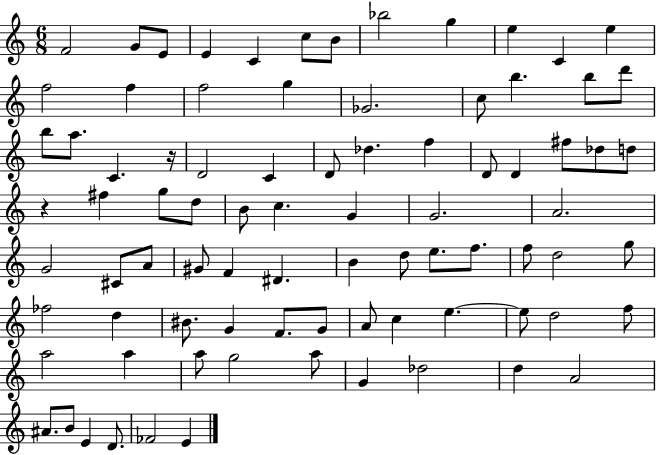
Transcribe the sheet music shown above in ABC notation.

X:1
T:
M:6/8
L:1/8
K:C
F4 G E | E2 C2 c B | _b4 g2 | e2 C2 e2 |
f4 f2 | f4 g2 | _G6 | c b3 b d' |
b a3/2 C3 z/2 | D4 C2 | D _d3 f2 | D D2 ^f _d =d |
z2 ^f2 g d | B c3 G2 | G6 | A6 |
G4 ^C A | ^G F2 ^D3 | B2 d e3/2 f3/2 | f d4 g |
_f4 d2 | ^B3/2 G2 F3/2 G | A c2 e3- | e d4 f |
a4 a2 | a g4 a | G2 _d4 | d2 A4 |
^A3/2 B E2 D3/2 | _F4 E2 |]